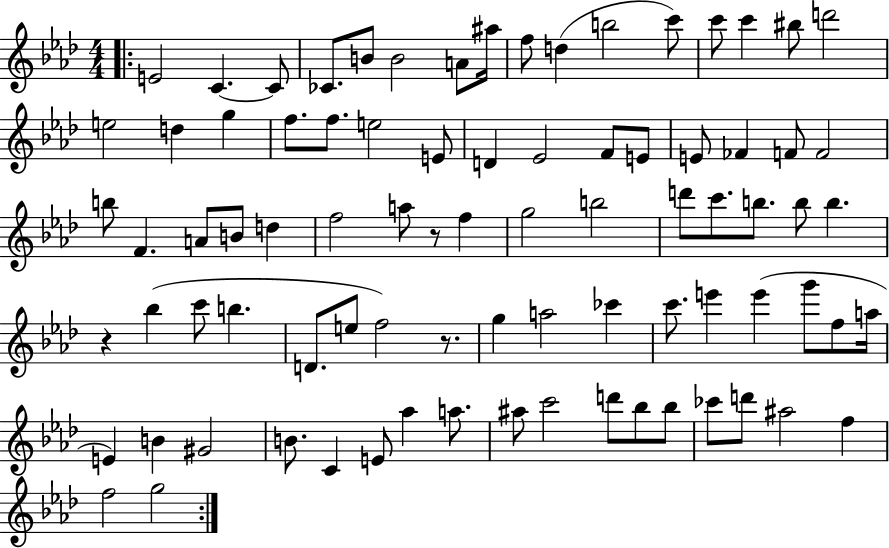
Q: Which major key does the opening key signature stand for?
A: Ab major